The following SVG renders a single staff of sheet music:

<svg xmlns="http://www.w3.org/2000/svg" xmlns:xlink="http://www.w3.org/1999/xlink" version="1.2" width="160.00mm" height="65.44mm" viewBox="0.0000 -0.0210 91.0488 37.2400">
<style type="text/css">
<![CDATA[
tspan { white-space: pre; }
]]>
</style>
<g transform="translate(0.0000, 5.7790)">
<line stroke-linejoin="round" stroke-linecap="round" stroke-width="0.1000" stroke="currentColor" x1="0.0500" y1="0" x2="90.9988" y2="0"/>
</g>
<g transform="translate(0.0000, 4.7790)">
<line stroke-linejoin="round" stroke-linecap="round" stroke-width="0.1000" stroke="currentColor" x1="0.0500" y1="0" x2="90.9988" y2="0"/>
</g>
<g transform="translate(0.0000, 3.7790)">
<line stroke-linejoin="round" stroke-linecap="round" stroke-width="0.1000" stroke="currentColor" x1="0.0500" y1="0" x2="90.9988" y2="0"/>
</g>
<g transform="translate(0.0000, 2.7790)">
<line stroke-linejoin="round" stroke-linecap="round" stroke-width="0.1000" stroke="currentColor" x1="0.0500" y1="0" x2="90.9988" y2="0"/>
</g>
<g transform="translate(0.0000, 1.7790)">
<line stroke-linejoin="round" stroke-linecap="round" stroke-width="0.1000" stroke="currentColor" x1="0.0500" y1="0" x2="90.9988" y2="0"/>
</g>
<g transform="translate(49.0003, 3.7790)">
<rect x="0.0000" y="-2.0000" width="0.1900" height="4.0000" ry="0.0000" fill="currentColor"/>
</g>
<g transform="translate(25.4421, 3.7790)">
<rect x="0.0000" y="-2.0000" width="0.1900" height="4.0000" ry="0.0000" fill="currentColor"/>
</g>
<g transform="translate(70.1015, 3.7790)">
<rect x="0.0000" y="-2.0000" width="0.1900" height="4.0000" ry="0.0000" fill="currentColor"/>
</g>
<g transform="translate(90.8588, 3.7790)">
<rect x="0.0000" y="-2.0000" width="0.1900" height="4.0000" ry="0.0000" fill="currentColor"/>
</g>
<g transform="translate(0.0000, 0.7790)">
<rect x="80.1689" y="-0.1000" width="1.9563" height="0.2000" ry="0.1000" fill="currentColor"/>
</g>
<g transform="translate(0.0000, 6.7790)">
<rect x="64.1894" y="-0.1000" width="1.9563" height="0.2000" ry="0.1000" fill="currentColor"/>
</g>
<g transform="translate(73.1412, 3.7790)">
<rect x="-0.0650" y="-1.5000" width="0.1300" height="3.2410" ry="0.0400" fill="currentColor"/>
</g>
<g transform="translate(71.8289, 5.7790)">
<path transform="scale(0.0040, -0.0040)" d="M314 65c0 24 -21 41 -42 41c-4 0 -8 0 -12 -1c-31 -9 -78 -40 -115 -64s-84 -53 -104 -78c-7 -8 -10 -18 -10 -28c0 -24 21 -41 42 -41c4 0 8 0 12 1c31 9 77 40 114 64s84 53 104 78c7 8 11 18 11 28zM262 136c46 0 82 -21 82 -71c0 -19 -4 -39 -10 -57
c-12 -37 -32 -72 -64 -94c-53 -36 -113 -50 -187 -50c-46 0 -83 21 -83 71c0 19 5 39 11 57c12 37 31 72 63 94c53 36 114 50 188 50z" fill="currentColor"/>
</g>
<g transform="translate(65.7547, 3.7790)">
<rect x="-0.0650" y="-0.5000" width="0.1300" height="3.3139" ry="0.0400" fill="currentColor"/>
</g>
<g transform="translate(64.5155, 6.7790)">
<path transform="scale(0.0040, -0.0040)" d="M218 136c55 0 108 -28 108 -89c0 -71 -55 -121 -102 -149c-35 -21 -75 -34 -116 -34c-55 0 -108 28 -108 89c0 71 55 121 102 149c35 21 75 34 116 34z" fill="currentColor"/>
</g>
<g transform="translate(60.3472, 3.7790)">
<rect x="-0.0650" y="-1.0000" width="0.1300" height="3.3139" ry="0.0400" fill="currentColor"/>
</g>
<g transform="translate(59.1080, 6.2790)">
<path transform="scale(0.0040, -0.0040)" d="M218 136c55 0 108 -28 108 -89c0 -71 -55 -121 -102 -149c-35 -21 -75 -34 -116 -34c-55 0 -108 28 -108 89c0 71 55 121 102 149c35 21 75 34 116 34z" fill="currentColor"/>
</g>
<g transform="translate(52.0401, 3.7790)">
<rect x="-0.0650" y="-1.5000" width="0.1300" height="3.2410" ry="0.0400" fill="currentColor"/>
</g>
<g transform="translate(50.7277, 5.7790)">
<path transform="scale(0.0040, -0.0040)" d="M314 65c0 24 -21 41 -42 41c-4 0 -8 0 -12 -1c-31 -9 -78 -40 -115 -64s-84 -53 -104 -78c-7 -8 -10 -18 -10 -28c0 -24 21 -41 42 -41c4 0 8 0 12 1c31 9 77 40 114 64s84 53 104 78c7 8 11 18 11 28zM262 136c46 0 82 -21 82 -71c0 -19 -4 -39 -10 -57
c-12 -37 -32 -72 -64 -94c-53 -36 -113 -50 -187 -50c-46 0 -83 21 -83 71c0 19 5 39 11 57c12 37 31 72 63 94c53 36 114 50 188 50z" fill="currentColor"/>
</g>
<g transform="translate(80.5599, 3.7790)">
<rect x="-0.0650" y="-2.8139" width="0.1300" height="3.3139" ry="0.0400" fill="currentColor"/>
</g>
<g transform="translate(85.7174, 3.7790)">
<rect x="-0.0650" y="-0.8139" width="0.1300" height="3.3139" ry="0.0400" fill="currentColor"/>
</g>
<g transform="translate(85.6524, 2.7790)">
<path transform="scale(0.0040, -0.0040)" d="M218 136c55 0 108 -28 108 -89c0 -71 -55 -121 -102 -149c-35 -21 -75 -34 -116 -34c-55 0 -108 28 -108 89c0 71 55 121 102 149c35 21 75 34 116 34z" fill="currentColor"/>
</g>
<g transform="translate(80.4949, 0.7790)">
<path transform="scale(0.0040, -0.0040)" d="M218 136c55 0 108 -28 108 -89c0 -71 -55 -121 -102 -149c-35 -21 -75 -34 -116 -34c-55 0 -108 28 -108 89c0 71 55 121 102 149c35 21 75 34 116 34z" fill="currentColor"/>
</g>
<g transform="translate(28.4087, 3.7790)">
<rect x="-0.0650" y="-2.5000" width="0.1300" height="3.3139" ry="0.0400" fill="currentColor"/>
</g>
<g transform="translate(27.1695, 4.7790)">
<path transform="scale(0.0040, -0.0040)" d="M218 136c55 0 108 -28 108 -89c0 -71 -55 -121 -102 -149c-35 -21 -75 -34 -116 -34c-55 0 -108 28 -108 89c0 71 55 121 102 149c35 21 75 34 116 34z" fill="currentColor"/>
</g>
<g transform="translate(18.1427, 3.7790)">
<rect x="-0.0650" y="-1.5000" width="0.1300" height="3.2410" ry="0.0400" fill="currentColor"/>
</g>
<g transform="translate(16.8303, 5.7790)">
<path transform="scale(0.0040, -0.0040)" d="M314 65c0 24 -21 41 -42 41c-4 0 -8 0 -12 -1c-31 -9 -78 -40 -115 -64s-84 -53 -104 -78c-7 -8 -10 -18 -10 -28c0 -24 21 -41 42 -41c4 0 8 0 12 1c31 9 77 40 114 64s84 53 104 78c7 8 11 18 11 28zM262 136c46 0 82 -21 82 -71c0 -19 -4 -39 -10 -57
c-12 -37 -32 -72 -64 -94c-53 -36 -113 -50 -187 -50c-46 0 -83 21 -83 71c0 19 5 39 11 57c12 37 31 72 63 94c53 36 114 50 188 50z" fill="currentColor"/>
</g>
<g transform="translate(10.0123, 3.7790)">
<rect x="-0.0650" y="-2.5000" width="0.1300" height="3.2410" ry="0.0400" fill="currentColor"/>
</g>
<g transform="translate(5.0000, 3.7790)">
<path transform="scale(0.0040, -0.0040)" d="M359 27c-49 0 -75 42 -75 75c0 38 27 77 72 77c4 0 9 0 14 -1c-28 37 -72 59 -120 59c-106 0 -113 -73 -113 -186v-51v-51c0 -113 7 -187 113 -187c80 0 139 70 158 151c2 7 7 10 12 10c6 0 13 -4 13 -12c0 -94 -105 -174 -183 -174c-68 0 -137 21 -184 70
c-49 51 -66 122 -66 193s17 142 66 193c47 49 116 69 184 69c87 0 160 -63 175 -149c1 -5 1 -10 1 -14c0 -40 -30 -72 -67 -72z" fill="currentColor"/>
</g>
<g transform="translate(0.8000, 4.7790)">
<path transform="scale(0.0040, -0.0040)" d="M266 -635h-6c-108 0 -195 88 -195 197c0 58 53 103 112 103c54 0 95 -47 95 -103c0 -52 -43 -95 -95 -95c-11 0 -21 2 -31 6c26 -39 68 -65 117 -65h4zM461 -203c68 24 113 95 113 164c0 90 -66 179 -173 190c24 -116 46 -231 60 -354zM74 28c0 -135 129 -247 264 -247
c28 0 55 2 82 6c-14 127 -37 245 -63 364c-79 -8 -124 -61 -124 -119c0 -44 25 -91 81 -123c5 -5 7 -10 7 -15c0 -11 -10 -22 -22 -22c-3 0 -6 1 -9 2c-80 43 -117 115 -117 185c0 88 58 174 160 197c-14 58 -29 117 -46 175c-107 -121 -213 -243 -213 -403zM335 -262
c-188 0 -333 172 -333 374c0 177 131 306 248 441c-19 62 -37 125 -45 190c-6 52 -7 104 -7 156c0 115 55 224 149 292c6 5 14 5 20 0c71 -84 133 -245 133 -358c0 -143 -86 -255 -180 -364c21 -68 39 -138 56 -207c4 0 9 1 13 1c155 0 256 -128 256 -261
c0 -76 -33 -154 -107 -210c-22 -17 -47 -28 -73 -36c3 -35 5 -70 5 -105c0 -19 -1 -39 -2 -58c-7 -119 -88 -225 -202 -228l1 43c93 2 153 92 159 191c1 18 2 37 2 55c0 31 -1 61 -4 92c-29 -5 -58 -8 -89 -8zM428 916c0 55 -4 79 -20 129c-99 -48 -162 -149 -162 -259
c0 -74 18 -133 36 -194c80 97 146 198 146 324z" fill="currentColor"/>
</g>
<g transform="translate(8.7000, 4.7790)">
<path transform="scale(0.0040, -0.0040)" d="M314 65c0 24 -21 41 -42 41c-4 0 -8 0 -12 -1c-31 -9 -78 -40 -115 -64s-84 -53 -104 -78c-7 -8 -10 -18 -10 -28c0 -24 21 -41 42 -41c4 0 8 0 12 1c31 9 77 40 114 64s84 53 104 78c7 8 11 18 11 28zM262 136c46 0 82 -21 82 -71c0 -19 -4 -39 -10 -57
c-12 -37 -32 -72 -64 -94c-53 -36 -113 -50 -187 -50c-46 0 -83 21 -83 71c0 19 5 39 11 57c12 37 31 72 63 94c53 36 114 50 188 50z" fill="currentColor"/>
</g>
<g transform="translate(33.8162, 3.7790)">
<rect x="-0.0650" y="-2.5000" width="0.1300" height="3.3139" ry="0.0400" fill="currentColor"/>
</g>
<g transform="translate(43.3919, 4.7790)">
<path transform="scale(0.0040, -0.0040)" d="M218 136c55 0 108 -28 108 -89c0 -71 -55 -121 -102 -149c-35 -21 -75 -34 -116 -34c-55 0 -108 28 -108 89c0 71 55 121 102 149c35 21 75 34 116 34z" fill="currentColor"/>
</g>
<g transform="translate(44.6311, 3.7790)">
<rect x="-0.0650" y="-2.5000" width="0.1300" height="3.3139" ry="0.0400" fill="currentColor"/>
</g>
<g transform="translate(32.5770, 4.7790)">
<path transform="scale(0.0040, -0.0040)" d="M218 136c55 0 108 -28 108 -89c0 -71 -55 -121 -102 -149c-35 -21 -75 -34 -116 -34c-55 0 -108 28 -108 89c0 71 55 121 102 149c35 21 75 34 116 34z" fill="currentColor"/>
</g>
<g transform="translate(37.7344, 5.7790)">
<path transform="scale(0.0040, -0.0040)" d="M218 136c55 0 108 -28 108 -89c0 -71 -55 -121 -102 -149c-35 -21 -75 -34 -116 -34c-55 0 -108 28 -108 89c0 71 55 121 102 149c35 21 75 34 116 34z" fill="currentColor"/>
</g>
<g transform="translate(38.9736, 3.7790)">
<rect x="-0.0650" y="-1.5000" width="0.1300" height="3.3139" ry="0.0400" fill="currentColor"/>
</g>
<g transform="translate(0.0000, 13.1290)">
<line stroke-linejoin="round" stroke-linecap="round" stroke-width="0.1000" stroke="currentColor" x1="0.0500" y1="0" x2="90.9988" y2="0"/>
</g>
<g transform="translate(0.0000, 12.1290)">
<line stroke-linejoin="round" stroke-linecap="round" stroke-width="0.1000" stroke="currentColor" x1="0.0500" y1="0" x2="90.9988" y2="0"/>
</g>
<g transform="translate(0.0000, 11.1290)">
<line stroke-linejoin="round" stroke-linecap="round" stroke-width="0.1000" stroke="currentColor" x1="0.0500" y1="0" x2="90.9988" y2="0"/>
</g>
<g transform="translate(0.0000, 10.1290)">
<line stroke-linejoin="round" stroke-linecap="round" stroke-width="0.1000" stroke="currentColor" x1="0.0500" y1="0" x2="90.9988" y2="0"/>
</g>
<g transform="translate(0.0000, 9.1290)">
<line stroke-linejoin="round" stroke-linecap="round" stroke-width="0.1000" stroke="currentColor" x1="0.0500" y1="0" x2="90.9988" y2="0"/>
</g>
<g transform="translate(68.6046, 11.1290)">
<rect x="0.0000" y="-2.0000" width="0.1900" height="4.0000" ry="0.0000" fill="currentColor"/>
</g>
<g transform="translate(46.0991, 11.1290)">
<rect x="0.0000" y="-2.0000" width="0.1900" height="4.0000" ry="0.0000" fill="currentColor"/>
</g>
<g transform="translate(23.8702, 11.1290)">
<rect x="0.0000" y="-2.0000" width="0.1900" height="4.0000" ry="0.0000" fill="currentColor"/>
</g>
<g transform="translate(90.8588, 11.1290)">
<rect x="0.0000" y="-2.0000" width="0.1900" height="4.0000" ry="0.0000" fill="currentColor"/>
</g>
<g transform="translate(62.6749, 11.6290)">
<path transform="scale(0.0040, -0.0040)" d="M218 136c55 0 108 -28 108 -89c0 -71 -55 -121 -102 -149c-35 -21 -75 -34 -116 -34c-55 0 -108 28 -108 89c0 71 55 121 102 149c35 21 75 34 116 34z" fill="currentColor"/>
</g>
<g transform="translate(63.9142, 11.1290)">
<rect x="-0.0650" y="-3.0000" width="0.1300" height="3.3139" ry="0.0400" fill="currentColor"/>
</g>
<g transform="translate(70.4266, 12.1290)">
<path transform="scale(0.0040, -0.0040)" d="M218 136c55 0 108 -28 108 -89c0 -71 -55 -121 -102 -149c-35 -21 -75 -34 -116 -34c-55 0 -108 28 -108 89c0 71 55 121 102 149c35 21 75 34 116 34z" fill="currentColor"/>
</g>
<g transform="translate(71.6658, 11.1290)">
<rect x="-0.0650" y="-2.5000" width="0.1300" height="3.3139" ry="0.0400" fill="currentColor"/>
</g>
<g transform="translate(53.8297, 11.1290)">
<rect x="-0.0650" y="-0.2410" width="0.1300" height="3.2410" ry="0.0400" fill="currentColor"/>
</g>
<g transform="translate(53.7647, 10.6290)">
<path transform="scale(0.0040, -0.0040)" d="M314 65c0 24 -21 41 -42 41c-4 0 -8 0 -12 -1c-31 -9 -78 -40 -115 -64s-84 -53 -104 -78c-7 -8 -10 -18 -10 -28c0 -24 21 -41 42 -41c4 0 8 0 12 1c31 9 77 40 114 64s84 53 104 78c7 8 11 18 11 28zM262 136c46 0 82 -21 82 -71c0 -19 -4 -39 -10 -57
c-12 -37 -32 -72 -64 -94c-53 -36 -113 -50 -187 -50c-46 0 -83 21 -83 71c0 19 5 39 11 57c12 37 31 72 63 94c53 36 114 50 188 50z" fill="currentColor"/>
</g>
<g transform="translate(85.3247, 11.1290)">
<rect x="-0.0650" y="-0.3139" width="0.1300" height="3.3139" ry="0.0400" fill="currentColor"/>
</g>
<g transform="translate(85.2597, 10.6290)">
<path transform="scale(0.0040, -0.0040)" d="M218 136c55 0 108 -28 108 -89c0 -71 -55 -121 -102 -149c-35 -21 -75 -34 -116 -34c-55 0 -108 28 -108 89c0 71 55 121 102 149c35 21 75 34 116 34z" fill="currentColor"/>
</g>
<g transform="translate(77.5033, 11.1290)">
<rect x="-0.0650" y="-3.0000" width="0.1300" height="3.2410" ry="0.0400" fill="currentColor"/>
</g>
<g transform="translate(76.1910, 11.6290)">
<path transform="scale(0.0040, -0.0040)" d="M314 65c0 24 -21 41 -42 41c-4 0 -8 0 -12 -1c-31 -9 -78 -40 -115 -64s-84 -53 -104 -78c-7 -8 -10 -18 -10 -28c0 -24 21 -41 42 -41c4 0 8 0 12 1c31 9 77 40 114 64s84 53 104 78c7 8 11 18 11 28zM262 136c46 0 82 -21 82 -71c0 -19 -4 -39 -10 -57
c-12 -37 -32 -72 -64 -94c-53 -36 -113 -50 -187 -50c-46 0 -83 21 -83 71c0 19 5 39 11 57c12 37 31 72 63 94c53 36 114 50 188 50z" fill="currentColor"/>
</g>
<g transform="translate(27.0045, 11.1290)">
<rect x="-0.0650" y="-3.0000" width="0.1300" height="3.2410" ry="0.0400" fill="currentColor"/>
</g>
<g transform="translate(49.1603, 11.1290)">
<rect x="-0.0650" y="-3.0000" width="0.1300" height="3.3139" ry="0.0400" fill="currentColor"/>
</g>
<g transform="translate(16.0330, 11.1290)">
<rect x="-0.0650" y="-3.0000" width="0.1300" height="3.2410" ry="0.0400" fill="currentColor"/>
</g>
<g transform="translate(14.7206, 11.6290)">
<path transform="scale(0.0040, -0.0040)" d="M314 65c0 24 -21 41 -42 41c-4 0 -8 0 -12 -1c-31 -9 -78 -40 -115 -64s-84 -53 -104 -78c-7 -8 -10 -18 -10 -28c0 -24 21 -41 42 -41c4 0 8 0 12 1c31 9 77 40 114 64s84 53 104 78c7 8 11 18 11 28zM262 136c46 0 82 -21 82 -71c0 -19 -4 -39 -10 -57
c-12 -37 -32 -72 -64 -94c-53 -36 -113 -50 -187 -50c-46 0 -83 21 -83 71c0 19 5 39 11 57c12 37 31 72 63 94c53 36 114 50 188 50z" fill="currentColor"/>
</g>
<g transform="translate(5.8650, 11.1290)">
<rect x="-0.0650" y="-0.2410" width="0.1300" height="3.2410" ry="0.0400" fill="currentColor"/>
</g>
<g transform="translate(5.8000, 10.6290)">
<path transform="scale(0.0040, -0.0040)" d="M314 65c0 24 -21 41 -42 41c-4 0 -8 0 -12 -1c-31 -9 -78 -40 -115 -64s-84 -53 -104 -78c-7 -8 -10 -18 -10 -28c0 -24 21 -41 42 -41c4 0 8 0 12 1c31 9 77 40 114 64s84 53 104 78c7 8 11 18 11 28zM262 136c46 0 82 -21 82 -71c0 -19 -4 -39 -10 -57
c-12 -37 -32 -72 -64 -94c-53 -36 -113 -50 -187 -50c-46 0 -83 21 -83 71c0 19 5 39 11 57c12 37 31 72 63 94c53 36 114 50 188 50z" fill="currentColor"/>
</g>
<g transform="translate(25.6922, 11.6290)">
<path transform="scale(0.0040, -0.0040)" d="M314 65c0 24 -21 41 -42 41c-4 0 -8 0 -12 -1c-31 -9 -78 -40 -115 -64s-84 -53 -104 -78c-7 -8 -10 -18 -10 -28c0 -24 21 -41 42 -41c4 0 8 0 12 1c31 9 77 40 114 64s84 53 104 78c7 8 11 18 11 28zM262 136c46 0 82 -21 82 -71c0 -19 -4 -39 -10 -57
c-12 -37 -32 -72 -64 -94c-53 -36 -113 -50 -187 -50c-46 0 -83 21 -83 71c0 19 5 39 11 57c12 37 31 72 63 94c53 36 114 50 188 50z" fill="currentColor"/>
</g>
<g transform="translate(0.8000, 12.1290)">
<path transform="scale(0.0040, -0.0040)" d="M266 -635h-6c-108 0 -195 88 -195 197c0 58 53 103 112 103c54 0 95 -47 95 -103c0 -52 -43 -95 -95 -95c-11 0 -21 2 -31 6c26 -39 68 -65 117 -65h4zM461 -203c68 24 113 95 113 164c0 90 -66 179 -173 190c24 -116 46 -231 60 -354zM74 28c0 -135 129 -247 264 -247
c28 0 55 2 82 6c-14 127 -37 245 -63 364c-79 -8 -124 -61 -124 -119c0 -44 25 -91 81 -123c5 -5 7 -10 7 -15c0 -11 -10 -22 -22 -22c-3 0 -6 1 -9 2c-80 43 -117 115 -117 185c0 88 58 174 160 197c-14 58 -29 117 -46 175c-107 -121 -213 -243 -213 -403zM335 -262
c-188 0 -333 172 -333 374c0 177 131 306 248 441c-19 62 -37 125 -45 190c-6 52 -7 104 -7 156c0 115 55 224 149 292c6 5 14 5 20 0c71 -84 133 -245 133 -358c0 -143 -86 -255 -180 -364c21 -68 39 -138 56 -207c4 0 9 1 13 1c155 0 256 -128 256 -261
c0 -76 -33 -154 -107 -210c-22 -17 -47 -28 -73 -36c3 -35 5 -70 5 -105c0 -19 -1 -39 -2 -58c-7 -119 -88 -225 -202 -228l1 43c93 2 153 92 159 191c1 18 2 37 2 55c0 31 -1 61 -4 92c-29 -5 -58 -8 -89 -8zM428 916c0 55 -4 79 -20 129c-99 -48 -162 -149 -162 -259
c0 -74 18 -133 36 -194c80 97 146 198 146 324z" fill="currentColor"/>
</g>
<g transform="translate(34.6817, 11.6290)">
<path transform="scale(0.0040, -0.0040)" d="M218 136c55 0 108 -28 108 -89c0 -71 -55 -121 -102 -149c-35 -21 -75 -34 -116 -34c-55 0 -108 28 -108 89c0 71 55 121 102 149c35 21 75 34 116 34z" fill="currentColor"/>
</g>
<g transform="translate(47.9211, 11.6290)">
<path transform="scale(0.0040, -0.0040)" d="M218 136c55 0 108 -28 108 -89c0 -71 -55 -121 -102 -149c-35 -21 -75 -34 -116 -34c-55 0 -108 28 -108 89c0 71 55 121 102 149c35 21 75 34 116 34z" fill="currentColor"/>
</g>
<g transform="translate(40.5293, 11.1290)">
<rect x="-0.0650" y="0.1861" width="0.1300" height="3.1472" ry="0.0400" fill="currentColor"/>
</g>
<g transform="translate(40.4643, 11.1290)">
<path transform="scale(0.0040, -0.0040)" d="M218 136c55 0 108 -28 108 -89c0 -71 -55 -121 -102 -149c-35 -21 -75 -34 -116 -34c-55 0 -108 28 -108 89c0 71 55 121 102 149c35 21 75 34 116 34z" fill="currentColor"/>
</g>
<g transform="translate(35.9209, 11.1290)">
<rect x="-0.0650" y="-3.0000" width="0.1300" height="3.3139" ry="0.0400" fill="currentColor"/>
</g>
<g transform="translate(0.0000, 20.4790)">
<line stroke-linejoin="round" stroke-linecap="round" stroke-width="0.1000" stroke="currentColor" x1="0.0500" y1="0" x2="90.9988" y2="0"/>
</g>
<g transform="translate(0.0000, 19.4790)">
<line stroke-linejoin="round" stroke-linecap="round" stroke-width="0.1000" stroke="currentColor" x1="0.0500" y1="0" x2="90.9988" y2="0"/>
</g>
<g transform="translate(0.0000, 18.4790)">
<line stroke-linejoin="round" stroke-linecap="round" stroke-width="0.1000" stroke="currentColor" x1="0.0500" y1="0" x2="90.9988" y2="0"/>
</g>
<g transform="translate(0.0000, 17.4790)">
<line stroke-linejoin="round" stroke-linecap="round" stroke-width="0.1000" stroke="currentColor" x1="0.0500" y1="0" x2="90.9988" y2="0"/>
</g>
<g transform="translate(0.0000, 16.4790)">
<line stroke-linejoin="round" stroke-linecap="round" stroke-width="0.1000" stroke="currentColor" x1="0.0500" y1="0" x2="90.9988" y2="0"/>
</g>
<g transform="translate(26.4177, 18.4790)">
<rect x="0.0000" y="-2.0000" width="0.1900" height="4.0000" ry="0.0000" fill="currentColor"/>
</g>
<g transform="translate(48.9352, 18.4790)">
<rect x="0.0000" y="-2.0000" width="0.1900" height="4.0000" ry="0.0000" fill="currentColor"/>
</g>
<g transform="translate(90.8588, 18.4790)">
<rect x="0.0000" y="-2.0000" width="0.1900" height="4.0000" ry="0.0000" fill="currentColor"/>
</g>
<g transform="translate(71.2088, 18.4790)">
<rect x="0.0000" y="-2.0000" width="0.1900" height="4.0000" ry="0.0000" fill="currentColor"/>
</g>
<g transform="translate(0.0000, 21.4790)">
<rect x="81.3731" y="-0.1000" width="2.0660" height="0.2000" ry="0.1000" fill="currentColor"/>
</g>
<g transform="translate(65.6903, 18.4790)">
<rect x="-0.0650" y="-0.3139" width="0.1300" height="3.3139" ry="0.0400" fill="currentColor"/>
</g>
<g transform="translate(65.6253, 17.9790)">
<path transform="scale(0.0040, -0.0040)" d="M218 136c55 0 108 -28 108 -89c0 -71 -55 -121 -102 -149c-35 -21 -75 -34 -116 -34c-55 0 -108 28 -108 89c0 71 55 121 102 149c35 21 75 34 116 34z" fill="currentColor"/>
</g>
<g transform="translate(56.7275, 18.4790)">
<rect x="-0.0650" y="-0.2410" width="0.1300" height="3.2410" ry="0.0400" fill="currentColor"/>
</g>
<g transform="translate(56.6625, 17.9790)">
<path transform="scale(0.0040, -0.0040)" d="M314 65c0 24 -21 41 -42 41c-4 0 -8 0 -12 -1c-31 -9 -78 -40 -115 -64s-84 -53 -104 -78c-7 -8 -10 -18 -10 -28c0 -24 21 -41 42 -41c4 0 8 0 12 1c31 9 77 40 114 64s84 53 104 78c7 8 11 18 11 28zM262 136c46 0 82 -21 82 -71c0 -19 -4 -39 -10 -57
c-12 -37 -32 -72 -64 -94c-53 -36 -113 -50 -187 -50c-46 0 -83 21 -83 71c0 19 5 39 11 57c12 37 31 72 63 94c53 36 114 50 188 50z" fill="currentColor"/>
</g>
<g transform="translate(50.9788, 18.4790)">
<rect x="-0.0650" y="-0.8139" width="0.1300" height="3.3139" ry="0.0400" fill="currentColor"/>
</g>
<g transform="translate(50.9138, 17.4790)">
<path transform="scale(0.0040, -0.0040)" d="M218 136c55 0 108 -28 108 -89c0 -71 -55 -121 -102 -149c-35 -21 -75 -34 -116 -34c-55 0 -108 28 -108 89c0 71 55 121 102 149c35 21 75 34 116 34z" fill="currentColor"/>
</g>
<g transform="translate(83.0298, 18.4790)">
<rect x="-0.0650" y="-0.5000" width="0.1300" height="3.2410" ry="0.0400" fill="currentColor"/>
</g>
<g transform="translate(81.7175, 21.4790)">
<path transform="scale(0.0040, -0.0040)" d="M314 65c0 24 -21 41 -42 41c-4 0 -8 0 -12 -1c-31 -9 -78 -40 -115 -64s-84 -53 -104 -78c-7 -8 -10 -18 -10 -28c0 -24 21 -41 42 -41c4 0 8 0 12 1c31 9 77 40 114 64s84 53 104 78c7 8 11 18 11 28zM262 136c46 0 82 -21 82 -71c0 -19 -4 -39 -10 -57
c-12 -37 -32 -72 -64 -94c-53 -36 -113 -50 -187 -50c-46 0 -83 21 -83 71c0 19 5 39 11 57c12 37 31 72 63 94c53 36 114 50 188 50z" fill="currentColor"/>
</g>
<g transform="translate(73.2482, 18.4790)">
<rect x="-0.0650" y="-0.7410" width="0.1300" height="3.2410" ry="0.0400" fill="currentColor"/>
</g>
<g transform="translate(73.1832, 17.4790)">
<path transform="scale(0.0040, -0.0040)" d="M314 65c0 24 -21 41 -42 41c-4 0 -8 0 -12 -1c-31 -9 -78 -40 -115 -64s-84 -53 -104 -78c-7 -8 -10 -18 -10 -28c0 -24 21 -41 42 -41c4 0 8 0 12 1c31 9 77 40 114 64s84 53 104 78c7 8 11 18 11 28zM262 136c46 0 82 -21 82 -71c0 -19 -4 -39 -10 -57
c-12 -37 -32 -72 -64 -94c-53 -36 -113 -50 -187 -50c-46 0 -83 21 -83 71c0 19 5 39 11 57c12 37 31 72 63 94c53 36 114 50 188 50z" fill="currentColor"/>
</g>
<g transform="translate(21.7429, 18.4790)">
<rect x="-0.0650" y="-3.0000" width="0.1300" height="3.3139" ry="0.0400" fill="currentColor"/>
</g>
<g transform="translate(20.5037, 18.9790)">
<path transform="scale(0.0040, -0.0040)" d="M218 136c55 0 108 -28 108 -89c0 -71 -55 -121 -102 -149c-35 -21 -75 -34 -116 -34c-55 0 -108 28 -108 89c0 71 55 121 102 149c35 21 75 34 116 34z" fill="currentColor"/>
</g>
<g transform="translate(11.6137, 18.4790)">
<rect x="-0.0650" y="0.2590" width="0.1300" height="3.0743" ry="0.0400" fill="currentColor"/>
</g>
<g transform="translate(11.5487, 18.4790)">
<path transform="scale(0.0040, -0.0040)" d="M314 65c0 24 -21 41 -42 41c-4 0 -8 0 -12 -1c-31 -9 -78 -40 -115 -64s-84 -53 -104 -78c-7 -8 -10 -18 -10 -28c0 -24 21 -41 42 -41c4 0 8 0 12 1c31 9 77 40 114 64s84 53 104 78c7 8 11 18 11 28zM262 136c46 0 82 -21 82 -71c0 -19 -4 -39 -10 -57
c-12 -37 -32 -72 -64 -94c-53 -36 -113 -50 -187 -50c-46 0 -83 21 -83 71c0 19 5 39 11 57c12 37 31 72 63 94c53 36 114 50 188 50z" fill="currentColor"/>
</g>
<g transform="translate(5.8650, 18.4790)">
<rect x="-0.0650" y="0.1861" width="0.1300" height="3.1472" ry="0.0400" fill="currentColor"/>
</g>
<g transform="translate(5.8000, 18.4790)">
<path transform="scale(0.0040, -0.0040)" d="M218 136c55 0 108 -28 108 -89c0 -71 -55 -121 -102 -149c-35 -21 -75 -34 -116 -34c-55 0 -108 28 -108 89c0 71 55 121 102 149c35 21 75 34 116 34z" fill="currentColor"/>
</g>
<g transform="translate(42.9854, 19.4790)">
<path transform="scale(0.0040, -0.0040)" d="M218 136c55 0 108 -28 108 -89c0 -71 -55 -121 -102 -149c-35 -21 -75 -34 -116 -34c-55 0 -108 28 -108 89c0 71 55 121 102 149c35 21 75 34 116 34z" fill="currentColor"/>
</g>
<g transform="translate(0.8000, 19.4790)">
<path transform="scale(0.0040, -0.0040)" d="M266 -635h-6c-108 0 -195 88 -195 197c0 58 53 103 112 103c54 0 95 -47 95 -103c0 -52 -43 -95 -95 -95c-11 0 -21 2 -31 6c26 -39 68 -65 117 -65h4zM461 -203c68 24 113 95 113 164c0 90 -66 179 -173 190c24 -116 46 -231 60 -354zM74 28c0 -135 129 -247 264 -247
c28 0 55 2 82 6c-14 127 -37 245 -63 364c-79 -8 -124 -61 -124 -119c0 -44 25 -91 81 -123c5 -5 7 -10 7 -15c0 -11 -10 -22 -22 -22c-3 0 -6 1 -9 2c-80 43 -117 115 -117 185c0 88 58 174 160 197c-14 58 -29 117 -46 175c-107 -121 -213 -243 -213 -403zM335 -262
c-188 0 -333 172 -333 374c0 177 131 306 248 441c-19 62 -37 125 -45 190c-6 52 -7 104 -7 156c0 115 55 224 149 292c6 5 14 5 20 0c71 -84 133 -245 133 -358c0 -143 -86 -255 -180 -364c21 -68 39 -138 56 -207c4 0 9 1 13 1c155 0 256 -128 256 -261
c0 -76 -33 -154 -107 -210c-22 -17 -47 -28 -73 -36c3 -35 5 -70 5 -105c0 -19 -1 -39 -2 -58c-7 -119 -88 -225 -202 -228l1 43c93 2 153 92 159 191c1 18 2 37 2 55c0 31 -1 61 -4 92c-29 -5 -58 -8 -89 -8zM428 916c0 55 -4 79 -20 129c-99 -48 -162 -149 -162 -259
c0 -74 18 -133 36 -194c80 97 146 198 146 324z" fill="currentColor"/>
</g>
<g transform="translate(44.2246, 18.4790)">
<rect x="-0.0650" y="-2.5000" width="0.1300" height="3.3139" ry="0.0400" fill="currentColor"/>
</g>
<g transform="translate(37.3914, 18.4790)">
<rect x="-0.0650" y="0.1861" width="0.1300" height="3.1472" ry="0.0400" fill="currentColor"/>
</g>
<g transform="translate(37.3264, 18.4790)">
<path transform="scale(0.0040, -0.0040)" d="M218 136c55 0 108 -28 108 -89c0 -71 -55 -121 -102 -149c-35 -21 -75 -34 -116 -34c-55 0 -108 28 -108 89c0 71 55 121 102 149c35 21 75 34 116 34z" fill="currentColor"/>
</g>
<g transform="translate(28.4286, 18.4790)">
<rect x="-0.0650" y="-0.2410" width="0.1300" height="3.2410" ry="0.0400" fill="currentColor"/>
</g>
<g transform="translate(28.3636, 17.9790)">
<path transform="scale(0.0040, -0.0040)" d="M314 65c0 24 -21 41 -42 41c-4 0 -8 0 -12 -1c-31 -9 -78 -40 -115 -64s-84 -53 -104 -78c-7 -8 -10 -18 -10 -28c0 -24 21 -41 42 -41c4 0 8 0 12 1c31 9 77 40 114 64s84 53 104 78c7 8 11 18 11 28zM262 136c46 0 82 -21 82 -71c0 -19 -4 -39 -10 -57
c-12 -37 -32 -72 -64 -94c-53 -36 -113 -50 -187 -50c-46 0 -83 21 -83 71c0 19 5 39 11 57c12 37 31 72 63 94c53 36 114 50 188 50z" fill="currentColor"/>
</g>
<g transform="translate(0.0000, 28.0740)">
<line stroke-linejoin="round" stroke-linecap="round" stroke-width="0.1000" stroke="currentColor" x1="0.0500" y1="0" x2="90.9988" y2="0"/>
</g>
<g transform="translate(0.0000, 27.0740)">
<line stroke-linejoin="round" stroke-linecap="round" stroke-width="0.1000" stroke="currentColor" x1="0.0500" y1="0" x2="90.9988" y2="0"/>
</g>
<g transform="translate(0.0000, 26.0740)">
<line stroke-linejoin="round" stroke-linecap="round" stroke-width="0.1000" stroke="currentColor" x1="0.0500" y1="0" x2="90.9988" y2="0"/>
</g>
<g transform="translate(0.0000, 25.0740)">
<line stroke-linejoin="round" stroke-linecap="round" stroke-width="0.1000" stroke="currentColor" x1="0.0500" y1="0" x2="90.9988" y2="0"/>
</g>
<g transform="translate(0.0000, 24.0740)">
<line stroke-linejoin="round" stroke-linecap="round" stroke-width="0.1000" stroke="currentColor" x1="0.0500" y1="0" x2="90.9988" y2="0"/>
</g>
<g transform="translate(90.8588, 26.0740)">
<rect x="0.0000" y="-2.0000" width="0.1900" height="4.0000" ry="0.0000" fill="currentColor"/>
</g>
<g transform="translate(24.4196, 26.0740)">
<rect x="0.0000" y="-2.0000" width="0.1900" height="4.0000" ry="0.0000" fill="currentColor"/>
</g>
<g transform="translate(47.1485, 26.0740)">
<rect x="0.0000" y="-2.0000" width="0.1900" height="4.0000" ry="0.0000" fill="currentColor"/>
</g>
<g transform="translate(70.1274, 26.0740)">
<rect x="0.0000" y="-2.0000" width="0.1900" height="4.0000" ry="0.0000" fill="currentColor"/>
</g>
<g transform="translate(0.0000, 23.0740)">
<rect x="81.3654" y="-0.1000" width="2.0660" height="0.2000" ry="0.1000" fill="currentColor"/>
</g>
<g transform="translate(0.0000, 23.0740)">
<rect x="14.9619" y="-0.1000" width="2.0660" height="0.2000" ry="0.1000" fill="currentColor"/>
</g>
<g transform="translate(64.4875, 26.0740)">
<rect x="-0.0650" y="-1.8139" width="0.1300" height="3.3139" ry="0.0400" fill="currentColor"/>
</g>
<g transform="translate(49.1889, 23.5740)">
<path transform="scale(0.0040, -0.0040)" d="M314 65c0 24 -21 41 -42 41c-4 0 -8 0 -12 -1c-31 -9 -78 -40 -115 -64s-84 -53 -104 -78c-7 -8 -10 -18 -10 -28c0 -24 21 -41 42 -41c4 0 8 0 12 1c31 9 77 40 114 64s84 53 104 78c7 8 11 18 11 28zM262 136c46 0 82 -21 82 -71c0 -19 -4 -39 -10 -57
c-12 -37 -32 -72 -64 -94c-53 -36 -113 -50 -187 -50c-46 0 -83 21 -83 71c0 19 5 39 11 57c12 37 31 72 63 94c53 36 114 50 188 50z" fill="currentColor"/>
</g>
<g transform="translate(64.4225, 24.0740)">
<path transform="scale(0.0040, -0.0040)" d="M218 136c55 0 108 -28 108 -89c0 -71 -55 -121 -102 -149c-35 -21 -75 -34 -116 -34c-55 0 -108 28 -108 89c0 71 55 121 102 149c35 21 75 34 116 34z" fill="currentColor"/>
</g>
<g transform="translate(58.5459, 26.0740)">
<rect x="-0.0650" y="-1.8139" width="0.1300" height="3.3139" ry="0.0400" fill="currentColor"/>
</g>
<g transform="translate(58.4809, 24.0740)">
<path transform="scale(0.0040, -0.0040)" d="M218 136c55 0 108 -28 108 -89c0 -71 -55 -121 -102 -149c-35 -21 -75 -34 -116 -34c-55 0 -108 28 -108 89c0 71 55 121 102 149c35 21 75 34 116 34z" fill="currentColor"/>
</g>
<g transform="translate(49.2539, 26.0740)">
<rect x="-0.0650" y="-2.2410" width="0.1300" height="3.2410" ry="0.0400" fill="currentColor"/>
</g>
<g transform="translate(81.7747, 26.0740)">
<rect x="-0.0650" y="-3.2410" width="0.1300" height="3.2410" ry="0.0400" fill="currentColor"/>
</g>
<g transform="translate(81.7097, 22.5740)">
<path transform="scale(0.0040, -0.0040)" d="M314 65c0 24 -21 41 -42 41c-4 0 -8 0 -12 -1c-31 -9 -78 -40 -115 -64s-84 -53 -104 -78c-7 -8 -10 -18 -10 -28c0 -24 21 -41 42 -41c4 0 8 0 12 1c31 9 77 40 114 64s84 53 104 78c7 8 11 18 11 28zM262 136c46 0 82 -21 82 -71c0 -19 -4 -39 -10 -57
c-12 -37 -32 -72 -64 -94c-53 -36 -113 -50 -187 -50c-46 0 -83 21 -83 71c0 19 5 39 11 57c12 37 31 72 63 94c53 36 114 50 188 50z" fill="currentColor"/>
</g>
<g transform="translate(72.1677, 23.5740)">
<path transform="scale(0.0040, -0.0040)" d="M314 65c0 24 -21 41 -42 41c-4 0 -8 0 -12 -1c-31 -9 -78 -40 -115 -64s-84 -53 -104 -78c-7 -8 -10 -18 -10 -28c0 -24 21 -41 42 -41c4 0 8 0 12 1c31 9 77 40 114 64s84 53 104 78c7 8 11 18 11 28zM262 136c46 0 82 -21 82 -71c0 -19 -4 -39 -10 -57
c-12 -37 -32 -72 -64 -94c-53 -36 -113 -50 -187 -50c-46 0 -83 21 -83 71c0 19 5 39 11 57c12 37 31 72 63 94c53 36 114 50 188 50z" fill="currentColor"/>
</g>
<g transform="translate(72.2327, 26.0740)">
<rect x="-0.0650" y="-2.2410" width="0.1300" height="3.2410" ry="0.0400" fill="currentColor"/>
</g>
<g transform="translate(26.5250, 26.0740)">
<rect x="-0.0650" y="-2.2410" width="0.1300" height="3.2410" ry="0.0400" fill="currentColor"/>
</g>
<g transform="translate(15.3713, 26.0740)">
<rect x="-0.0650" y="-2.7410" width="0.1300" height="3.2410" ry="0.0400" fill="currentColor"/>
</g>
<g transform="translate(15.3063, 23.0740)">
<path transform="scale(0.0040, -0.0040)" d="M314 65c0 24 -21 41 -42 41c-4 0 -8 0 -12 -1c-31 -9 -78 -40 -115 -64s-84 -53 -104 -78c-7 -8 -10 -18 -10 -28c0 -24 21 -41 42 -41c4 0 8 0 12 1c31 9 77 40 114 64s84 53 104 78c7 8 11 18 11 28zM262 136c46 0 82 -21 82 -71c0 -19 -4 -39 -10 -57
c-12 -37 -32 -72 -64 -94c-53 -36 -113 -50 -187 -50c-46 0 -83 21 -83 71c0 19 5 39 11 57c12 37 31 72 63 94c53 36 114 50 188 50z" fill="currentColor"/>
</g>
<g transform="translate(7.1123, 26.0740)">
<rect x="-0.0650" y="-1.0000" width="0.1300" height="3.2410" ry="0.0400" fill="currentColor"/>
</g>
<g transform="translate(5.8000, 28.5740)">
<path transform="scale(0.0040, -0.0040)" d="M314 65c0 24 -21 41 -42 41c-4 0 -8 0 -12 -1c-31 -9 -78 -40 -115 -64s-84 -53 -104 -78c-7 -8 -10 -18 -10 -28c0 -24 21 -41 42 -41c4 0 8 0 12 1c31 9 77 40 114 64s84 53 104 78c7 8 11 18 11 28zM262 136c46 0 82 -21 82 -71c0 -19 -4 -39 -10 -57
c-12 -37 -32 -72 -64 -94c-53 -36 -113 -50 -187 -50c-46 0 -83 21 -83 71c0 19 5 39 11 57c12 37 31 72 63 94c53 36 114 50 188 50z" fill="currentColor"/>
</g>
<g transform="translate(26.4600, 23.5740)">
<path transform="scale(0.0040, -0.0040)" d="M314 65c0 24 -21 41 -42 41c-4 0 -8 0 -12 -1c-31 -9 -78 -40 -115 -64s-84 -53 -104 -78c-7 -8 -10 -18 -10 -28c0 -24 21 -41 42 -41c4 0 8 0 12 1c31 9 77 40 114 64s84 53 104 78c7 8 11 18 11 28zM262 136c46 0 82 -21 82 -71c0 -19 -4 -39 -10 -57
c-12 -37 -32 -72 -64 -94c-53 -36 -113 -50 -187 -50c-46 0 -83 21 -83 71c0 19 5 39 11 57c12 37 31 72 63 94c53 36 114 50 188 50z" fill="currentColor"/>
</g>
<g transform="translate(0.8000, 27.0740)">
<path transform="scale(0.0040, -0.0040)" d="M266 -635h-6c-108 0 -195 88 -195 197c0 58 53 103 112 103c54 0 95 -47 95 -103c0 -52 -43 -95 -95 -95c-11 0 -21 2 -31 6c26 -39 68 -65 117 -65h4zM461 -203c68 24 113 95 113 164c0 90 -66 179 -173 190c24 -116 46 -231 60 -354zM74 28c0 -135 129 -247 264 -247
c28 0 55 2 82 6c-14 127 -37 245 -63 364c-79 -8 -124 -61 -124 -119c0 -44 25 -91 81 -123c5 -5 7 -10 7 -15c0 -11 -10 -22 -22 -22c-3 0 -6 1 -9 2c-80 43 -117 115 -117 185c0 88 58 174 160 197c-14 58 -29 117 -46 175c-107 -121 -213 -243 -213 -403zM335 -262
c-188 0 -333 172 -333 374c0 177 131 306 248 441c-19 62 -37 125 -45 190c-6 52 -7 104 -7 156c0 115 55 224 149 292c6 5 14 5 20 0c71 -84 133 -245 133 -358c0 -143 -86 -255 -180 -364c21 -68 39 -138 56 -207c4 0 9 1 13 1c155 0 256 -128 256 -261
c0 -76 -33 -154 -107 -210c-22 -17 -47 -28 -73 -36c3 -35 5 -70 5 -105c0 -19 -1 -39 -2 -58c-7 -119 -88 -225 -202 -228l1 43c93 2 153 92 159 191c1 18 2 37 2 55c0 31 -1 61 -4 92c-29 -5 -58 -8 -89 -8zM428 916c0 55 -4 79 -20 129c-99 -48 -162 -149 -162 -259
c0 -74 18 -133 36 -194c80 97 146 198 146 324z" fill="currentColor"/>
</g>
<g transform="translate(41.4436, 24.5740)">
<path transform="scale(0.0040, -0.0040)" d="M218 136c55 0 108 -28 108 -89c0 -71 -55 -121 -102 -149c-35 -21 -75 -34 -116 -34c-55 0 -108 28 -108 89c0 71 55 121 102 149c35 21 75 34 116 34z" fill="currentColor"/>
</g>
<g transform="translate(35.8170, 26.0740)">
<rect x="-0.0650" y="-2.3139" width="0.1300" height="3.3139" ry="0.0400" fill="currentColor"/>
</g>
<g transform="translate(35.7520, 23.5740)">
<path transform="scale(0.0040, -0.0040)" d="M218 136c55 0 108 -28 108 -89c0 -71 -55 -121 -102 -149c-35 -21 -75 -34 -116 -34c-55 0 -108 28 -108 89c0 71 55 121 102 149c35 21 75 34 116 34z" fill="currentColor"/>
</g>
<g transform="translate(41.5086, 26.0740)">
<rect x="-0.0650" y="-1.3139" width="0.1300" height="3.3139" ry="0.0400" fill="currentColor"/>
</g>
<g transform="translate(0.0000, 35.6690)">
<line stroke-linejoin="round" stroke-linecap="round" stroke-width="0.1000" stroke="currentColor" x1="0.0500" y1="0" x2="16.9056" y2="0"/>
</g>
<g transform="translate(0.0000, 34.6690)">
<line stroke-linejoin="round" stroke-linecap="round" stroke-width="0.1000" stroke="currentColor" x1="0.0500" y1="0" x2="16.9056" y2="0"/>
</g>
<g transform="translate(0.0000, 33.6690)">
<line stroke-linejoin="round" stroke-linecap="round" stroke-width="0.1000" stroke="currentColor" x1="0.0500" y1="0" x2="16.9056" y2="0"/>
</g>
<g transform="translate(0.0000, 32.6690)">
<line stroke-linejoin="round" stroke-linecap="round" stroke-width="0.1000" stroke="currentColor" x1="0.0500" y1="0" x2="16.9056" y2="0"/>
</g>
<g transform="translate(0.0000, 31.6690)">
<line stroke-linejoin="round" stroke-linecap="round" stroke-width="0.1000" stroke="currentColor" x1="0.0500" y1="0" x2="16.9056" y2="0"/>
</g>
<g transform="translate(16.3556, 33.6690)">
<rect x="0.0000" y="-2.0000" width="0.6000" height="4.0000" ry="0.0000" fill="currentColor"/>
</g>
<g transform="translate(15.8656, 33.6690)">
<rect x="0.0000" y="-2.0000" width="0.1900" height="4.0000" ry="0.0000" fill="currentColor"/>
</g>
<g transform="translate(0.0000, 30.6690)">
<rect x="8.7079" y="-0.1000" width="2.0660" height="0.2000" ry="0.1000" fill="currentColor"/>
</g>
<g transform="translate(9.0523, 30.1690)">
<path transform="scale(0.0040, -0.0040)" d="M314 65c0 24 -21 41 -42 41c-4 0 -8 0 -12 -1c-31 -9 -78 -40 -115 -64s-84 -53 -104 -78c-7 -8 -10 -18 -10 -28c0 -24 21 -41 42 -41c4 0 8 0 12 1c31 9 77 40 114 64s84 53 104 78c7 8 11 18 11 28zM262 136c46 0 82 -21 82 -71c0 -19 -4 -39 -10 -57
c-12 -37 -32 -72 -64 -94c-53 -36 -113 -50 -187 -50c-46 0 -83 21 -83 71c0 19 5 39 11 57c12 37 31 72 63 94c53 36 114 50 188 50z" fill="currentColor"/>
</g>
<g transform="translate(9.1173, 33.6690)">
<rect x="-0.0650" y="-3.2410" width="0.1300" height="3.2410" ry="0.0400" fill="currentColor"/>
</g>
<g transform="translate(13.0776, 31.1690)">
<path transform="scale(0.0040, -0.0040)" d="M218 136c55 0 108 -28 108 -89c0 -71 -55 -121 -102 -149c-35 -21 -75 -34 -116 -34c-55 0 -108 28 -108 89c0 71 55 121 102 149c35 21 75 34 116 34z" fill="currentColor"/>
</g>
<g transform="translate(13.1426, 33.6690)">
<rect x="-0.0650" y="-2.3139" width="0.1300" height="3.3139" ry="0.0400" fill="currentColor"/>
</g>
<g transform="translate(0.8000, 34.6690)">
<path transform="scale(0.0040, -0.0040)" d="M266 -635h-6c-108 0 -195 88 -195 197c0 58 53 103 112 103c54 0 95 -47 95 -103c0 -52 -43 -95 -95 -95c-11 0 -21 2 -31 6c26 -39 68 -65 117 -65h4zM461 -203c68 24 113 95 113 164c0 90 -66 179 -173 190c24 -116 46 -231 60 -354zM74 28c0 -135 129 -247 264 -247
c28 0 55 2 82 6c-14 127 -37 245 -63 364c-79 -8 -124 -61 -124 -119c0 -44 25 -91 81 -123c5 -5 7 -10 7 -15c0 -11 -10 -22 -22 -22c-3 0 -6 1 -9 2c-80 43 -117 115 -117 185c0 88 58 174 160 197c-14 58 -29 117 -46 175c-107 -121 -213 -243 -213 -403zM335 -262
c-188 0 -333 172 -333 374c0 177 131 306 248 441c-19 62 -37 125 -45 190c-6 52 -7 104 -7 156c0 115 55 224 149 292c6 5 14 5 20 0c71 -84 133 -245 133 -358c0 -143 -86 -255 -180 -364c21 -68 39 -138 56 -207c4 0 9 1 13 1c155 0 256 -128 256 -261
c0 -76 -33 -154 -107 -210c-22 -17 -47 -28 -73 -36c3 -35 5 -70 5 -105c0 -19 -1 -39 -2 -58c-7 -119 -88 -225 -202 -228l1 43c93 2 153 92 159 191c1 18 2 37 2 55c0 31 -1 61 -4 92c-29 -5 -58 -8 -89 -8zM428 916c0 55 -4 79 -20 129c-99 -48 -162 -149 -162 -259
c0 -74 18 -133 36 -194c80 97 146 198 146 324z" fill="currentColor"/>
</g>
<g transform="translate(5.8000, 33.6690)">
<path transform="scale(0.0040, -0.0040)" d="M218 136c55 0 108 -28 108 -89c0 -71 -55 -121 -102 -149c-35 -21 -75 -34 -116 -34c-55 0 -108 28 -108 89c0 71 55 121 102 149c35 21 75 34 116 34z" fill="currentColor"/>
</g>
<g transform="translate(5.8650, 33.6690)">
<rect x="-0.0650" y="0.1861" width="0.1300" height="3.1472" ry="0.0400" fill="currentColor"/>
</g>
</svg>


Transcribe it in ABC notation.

X:1
T:
M:C
L:1/8
K:C
G4 E4 | G2 G2 E2 G2 | E4 D2 C2 | E4 a2 d2 |
c4 A4 | A4 A2 B2 | A2 c4 A2 | G2 A4 c2 |
B2 B4 A2 | c4 B2 G2 | d2 c4 c2 | d4 C4 |
D4 a4 | g4 g2 e2 | g4 f2 f2 | g4 b4 |
B2 b4 g2 |]